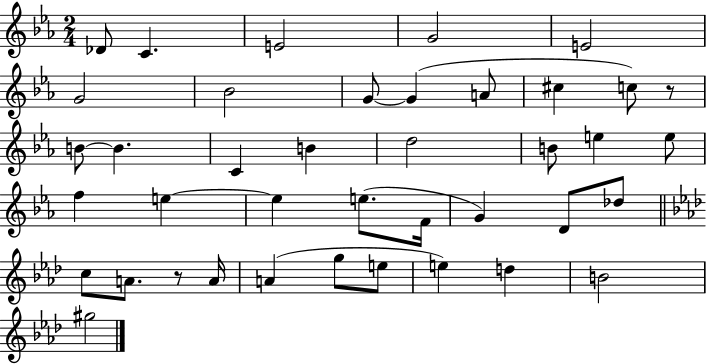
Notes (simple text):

Db4/e C4/q. E4/h G4/h E4/h G4/h Bb4/h G4/e G4/q A4/e C#5/q C5/e R/e B4/e B4/q. C4/q B4/q D5/h B4/e E5/q E5/e F5/q E5/q E5/q E5/e. F4/s G4/q D4/e Db5/e C5/e A4/e. R/e A4/s A4/q G5/e E5/e E5/q D5/q B4/h G#5/h